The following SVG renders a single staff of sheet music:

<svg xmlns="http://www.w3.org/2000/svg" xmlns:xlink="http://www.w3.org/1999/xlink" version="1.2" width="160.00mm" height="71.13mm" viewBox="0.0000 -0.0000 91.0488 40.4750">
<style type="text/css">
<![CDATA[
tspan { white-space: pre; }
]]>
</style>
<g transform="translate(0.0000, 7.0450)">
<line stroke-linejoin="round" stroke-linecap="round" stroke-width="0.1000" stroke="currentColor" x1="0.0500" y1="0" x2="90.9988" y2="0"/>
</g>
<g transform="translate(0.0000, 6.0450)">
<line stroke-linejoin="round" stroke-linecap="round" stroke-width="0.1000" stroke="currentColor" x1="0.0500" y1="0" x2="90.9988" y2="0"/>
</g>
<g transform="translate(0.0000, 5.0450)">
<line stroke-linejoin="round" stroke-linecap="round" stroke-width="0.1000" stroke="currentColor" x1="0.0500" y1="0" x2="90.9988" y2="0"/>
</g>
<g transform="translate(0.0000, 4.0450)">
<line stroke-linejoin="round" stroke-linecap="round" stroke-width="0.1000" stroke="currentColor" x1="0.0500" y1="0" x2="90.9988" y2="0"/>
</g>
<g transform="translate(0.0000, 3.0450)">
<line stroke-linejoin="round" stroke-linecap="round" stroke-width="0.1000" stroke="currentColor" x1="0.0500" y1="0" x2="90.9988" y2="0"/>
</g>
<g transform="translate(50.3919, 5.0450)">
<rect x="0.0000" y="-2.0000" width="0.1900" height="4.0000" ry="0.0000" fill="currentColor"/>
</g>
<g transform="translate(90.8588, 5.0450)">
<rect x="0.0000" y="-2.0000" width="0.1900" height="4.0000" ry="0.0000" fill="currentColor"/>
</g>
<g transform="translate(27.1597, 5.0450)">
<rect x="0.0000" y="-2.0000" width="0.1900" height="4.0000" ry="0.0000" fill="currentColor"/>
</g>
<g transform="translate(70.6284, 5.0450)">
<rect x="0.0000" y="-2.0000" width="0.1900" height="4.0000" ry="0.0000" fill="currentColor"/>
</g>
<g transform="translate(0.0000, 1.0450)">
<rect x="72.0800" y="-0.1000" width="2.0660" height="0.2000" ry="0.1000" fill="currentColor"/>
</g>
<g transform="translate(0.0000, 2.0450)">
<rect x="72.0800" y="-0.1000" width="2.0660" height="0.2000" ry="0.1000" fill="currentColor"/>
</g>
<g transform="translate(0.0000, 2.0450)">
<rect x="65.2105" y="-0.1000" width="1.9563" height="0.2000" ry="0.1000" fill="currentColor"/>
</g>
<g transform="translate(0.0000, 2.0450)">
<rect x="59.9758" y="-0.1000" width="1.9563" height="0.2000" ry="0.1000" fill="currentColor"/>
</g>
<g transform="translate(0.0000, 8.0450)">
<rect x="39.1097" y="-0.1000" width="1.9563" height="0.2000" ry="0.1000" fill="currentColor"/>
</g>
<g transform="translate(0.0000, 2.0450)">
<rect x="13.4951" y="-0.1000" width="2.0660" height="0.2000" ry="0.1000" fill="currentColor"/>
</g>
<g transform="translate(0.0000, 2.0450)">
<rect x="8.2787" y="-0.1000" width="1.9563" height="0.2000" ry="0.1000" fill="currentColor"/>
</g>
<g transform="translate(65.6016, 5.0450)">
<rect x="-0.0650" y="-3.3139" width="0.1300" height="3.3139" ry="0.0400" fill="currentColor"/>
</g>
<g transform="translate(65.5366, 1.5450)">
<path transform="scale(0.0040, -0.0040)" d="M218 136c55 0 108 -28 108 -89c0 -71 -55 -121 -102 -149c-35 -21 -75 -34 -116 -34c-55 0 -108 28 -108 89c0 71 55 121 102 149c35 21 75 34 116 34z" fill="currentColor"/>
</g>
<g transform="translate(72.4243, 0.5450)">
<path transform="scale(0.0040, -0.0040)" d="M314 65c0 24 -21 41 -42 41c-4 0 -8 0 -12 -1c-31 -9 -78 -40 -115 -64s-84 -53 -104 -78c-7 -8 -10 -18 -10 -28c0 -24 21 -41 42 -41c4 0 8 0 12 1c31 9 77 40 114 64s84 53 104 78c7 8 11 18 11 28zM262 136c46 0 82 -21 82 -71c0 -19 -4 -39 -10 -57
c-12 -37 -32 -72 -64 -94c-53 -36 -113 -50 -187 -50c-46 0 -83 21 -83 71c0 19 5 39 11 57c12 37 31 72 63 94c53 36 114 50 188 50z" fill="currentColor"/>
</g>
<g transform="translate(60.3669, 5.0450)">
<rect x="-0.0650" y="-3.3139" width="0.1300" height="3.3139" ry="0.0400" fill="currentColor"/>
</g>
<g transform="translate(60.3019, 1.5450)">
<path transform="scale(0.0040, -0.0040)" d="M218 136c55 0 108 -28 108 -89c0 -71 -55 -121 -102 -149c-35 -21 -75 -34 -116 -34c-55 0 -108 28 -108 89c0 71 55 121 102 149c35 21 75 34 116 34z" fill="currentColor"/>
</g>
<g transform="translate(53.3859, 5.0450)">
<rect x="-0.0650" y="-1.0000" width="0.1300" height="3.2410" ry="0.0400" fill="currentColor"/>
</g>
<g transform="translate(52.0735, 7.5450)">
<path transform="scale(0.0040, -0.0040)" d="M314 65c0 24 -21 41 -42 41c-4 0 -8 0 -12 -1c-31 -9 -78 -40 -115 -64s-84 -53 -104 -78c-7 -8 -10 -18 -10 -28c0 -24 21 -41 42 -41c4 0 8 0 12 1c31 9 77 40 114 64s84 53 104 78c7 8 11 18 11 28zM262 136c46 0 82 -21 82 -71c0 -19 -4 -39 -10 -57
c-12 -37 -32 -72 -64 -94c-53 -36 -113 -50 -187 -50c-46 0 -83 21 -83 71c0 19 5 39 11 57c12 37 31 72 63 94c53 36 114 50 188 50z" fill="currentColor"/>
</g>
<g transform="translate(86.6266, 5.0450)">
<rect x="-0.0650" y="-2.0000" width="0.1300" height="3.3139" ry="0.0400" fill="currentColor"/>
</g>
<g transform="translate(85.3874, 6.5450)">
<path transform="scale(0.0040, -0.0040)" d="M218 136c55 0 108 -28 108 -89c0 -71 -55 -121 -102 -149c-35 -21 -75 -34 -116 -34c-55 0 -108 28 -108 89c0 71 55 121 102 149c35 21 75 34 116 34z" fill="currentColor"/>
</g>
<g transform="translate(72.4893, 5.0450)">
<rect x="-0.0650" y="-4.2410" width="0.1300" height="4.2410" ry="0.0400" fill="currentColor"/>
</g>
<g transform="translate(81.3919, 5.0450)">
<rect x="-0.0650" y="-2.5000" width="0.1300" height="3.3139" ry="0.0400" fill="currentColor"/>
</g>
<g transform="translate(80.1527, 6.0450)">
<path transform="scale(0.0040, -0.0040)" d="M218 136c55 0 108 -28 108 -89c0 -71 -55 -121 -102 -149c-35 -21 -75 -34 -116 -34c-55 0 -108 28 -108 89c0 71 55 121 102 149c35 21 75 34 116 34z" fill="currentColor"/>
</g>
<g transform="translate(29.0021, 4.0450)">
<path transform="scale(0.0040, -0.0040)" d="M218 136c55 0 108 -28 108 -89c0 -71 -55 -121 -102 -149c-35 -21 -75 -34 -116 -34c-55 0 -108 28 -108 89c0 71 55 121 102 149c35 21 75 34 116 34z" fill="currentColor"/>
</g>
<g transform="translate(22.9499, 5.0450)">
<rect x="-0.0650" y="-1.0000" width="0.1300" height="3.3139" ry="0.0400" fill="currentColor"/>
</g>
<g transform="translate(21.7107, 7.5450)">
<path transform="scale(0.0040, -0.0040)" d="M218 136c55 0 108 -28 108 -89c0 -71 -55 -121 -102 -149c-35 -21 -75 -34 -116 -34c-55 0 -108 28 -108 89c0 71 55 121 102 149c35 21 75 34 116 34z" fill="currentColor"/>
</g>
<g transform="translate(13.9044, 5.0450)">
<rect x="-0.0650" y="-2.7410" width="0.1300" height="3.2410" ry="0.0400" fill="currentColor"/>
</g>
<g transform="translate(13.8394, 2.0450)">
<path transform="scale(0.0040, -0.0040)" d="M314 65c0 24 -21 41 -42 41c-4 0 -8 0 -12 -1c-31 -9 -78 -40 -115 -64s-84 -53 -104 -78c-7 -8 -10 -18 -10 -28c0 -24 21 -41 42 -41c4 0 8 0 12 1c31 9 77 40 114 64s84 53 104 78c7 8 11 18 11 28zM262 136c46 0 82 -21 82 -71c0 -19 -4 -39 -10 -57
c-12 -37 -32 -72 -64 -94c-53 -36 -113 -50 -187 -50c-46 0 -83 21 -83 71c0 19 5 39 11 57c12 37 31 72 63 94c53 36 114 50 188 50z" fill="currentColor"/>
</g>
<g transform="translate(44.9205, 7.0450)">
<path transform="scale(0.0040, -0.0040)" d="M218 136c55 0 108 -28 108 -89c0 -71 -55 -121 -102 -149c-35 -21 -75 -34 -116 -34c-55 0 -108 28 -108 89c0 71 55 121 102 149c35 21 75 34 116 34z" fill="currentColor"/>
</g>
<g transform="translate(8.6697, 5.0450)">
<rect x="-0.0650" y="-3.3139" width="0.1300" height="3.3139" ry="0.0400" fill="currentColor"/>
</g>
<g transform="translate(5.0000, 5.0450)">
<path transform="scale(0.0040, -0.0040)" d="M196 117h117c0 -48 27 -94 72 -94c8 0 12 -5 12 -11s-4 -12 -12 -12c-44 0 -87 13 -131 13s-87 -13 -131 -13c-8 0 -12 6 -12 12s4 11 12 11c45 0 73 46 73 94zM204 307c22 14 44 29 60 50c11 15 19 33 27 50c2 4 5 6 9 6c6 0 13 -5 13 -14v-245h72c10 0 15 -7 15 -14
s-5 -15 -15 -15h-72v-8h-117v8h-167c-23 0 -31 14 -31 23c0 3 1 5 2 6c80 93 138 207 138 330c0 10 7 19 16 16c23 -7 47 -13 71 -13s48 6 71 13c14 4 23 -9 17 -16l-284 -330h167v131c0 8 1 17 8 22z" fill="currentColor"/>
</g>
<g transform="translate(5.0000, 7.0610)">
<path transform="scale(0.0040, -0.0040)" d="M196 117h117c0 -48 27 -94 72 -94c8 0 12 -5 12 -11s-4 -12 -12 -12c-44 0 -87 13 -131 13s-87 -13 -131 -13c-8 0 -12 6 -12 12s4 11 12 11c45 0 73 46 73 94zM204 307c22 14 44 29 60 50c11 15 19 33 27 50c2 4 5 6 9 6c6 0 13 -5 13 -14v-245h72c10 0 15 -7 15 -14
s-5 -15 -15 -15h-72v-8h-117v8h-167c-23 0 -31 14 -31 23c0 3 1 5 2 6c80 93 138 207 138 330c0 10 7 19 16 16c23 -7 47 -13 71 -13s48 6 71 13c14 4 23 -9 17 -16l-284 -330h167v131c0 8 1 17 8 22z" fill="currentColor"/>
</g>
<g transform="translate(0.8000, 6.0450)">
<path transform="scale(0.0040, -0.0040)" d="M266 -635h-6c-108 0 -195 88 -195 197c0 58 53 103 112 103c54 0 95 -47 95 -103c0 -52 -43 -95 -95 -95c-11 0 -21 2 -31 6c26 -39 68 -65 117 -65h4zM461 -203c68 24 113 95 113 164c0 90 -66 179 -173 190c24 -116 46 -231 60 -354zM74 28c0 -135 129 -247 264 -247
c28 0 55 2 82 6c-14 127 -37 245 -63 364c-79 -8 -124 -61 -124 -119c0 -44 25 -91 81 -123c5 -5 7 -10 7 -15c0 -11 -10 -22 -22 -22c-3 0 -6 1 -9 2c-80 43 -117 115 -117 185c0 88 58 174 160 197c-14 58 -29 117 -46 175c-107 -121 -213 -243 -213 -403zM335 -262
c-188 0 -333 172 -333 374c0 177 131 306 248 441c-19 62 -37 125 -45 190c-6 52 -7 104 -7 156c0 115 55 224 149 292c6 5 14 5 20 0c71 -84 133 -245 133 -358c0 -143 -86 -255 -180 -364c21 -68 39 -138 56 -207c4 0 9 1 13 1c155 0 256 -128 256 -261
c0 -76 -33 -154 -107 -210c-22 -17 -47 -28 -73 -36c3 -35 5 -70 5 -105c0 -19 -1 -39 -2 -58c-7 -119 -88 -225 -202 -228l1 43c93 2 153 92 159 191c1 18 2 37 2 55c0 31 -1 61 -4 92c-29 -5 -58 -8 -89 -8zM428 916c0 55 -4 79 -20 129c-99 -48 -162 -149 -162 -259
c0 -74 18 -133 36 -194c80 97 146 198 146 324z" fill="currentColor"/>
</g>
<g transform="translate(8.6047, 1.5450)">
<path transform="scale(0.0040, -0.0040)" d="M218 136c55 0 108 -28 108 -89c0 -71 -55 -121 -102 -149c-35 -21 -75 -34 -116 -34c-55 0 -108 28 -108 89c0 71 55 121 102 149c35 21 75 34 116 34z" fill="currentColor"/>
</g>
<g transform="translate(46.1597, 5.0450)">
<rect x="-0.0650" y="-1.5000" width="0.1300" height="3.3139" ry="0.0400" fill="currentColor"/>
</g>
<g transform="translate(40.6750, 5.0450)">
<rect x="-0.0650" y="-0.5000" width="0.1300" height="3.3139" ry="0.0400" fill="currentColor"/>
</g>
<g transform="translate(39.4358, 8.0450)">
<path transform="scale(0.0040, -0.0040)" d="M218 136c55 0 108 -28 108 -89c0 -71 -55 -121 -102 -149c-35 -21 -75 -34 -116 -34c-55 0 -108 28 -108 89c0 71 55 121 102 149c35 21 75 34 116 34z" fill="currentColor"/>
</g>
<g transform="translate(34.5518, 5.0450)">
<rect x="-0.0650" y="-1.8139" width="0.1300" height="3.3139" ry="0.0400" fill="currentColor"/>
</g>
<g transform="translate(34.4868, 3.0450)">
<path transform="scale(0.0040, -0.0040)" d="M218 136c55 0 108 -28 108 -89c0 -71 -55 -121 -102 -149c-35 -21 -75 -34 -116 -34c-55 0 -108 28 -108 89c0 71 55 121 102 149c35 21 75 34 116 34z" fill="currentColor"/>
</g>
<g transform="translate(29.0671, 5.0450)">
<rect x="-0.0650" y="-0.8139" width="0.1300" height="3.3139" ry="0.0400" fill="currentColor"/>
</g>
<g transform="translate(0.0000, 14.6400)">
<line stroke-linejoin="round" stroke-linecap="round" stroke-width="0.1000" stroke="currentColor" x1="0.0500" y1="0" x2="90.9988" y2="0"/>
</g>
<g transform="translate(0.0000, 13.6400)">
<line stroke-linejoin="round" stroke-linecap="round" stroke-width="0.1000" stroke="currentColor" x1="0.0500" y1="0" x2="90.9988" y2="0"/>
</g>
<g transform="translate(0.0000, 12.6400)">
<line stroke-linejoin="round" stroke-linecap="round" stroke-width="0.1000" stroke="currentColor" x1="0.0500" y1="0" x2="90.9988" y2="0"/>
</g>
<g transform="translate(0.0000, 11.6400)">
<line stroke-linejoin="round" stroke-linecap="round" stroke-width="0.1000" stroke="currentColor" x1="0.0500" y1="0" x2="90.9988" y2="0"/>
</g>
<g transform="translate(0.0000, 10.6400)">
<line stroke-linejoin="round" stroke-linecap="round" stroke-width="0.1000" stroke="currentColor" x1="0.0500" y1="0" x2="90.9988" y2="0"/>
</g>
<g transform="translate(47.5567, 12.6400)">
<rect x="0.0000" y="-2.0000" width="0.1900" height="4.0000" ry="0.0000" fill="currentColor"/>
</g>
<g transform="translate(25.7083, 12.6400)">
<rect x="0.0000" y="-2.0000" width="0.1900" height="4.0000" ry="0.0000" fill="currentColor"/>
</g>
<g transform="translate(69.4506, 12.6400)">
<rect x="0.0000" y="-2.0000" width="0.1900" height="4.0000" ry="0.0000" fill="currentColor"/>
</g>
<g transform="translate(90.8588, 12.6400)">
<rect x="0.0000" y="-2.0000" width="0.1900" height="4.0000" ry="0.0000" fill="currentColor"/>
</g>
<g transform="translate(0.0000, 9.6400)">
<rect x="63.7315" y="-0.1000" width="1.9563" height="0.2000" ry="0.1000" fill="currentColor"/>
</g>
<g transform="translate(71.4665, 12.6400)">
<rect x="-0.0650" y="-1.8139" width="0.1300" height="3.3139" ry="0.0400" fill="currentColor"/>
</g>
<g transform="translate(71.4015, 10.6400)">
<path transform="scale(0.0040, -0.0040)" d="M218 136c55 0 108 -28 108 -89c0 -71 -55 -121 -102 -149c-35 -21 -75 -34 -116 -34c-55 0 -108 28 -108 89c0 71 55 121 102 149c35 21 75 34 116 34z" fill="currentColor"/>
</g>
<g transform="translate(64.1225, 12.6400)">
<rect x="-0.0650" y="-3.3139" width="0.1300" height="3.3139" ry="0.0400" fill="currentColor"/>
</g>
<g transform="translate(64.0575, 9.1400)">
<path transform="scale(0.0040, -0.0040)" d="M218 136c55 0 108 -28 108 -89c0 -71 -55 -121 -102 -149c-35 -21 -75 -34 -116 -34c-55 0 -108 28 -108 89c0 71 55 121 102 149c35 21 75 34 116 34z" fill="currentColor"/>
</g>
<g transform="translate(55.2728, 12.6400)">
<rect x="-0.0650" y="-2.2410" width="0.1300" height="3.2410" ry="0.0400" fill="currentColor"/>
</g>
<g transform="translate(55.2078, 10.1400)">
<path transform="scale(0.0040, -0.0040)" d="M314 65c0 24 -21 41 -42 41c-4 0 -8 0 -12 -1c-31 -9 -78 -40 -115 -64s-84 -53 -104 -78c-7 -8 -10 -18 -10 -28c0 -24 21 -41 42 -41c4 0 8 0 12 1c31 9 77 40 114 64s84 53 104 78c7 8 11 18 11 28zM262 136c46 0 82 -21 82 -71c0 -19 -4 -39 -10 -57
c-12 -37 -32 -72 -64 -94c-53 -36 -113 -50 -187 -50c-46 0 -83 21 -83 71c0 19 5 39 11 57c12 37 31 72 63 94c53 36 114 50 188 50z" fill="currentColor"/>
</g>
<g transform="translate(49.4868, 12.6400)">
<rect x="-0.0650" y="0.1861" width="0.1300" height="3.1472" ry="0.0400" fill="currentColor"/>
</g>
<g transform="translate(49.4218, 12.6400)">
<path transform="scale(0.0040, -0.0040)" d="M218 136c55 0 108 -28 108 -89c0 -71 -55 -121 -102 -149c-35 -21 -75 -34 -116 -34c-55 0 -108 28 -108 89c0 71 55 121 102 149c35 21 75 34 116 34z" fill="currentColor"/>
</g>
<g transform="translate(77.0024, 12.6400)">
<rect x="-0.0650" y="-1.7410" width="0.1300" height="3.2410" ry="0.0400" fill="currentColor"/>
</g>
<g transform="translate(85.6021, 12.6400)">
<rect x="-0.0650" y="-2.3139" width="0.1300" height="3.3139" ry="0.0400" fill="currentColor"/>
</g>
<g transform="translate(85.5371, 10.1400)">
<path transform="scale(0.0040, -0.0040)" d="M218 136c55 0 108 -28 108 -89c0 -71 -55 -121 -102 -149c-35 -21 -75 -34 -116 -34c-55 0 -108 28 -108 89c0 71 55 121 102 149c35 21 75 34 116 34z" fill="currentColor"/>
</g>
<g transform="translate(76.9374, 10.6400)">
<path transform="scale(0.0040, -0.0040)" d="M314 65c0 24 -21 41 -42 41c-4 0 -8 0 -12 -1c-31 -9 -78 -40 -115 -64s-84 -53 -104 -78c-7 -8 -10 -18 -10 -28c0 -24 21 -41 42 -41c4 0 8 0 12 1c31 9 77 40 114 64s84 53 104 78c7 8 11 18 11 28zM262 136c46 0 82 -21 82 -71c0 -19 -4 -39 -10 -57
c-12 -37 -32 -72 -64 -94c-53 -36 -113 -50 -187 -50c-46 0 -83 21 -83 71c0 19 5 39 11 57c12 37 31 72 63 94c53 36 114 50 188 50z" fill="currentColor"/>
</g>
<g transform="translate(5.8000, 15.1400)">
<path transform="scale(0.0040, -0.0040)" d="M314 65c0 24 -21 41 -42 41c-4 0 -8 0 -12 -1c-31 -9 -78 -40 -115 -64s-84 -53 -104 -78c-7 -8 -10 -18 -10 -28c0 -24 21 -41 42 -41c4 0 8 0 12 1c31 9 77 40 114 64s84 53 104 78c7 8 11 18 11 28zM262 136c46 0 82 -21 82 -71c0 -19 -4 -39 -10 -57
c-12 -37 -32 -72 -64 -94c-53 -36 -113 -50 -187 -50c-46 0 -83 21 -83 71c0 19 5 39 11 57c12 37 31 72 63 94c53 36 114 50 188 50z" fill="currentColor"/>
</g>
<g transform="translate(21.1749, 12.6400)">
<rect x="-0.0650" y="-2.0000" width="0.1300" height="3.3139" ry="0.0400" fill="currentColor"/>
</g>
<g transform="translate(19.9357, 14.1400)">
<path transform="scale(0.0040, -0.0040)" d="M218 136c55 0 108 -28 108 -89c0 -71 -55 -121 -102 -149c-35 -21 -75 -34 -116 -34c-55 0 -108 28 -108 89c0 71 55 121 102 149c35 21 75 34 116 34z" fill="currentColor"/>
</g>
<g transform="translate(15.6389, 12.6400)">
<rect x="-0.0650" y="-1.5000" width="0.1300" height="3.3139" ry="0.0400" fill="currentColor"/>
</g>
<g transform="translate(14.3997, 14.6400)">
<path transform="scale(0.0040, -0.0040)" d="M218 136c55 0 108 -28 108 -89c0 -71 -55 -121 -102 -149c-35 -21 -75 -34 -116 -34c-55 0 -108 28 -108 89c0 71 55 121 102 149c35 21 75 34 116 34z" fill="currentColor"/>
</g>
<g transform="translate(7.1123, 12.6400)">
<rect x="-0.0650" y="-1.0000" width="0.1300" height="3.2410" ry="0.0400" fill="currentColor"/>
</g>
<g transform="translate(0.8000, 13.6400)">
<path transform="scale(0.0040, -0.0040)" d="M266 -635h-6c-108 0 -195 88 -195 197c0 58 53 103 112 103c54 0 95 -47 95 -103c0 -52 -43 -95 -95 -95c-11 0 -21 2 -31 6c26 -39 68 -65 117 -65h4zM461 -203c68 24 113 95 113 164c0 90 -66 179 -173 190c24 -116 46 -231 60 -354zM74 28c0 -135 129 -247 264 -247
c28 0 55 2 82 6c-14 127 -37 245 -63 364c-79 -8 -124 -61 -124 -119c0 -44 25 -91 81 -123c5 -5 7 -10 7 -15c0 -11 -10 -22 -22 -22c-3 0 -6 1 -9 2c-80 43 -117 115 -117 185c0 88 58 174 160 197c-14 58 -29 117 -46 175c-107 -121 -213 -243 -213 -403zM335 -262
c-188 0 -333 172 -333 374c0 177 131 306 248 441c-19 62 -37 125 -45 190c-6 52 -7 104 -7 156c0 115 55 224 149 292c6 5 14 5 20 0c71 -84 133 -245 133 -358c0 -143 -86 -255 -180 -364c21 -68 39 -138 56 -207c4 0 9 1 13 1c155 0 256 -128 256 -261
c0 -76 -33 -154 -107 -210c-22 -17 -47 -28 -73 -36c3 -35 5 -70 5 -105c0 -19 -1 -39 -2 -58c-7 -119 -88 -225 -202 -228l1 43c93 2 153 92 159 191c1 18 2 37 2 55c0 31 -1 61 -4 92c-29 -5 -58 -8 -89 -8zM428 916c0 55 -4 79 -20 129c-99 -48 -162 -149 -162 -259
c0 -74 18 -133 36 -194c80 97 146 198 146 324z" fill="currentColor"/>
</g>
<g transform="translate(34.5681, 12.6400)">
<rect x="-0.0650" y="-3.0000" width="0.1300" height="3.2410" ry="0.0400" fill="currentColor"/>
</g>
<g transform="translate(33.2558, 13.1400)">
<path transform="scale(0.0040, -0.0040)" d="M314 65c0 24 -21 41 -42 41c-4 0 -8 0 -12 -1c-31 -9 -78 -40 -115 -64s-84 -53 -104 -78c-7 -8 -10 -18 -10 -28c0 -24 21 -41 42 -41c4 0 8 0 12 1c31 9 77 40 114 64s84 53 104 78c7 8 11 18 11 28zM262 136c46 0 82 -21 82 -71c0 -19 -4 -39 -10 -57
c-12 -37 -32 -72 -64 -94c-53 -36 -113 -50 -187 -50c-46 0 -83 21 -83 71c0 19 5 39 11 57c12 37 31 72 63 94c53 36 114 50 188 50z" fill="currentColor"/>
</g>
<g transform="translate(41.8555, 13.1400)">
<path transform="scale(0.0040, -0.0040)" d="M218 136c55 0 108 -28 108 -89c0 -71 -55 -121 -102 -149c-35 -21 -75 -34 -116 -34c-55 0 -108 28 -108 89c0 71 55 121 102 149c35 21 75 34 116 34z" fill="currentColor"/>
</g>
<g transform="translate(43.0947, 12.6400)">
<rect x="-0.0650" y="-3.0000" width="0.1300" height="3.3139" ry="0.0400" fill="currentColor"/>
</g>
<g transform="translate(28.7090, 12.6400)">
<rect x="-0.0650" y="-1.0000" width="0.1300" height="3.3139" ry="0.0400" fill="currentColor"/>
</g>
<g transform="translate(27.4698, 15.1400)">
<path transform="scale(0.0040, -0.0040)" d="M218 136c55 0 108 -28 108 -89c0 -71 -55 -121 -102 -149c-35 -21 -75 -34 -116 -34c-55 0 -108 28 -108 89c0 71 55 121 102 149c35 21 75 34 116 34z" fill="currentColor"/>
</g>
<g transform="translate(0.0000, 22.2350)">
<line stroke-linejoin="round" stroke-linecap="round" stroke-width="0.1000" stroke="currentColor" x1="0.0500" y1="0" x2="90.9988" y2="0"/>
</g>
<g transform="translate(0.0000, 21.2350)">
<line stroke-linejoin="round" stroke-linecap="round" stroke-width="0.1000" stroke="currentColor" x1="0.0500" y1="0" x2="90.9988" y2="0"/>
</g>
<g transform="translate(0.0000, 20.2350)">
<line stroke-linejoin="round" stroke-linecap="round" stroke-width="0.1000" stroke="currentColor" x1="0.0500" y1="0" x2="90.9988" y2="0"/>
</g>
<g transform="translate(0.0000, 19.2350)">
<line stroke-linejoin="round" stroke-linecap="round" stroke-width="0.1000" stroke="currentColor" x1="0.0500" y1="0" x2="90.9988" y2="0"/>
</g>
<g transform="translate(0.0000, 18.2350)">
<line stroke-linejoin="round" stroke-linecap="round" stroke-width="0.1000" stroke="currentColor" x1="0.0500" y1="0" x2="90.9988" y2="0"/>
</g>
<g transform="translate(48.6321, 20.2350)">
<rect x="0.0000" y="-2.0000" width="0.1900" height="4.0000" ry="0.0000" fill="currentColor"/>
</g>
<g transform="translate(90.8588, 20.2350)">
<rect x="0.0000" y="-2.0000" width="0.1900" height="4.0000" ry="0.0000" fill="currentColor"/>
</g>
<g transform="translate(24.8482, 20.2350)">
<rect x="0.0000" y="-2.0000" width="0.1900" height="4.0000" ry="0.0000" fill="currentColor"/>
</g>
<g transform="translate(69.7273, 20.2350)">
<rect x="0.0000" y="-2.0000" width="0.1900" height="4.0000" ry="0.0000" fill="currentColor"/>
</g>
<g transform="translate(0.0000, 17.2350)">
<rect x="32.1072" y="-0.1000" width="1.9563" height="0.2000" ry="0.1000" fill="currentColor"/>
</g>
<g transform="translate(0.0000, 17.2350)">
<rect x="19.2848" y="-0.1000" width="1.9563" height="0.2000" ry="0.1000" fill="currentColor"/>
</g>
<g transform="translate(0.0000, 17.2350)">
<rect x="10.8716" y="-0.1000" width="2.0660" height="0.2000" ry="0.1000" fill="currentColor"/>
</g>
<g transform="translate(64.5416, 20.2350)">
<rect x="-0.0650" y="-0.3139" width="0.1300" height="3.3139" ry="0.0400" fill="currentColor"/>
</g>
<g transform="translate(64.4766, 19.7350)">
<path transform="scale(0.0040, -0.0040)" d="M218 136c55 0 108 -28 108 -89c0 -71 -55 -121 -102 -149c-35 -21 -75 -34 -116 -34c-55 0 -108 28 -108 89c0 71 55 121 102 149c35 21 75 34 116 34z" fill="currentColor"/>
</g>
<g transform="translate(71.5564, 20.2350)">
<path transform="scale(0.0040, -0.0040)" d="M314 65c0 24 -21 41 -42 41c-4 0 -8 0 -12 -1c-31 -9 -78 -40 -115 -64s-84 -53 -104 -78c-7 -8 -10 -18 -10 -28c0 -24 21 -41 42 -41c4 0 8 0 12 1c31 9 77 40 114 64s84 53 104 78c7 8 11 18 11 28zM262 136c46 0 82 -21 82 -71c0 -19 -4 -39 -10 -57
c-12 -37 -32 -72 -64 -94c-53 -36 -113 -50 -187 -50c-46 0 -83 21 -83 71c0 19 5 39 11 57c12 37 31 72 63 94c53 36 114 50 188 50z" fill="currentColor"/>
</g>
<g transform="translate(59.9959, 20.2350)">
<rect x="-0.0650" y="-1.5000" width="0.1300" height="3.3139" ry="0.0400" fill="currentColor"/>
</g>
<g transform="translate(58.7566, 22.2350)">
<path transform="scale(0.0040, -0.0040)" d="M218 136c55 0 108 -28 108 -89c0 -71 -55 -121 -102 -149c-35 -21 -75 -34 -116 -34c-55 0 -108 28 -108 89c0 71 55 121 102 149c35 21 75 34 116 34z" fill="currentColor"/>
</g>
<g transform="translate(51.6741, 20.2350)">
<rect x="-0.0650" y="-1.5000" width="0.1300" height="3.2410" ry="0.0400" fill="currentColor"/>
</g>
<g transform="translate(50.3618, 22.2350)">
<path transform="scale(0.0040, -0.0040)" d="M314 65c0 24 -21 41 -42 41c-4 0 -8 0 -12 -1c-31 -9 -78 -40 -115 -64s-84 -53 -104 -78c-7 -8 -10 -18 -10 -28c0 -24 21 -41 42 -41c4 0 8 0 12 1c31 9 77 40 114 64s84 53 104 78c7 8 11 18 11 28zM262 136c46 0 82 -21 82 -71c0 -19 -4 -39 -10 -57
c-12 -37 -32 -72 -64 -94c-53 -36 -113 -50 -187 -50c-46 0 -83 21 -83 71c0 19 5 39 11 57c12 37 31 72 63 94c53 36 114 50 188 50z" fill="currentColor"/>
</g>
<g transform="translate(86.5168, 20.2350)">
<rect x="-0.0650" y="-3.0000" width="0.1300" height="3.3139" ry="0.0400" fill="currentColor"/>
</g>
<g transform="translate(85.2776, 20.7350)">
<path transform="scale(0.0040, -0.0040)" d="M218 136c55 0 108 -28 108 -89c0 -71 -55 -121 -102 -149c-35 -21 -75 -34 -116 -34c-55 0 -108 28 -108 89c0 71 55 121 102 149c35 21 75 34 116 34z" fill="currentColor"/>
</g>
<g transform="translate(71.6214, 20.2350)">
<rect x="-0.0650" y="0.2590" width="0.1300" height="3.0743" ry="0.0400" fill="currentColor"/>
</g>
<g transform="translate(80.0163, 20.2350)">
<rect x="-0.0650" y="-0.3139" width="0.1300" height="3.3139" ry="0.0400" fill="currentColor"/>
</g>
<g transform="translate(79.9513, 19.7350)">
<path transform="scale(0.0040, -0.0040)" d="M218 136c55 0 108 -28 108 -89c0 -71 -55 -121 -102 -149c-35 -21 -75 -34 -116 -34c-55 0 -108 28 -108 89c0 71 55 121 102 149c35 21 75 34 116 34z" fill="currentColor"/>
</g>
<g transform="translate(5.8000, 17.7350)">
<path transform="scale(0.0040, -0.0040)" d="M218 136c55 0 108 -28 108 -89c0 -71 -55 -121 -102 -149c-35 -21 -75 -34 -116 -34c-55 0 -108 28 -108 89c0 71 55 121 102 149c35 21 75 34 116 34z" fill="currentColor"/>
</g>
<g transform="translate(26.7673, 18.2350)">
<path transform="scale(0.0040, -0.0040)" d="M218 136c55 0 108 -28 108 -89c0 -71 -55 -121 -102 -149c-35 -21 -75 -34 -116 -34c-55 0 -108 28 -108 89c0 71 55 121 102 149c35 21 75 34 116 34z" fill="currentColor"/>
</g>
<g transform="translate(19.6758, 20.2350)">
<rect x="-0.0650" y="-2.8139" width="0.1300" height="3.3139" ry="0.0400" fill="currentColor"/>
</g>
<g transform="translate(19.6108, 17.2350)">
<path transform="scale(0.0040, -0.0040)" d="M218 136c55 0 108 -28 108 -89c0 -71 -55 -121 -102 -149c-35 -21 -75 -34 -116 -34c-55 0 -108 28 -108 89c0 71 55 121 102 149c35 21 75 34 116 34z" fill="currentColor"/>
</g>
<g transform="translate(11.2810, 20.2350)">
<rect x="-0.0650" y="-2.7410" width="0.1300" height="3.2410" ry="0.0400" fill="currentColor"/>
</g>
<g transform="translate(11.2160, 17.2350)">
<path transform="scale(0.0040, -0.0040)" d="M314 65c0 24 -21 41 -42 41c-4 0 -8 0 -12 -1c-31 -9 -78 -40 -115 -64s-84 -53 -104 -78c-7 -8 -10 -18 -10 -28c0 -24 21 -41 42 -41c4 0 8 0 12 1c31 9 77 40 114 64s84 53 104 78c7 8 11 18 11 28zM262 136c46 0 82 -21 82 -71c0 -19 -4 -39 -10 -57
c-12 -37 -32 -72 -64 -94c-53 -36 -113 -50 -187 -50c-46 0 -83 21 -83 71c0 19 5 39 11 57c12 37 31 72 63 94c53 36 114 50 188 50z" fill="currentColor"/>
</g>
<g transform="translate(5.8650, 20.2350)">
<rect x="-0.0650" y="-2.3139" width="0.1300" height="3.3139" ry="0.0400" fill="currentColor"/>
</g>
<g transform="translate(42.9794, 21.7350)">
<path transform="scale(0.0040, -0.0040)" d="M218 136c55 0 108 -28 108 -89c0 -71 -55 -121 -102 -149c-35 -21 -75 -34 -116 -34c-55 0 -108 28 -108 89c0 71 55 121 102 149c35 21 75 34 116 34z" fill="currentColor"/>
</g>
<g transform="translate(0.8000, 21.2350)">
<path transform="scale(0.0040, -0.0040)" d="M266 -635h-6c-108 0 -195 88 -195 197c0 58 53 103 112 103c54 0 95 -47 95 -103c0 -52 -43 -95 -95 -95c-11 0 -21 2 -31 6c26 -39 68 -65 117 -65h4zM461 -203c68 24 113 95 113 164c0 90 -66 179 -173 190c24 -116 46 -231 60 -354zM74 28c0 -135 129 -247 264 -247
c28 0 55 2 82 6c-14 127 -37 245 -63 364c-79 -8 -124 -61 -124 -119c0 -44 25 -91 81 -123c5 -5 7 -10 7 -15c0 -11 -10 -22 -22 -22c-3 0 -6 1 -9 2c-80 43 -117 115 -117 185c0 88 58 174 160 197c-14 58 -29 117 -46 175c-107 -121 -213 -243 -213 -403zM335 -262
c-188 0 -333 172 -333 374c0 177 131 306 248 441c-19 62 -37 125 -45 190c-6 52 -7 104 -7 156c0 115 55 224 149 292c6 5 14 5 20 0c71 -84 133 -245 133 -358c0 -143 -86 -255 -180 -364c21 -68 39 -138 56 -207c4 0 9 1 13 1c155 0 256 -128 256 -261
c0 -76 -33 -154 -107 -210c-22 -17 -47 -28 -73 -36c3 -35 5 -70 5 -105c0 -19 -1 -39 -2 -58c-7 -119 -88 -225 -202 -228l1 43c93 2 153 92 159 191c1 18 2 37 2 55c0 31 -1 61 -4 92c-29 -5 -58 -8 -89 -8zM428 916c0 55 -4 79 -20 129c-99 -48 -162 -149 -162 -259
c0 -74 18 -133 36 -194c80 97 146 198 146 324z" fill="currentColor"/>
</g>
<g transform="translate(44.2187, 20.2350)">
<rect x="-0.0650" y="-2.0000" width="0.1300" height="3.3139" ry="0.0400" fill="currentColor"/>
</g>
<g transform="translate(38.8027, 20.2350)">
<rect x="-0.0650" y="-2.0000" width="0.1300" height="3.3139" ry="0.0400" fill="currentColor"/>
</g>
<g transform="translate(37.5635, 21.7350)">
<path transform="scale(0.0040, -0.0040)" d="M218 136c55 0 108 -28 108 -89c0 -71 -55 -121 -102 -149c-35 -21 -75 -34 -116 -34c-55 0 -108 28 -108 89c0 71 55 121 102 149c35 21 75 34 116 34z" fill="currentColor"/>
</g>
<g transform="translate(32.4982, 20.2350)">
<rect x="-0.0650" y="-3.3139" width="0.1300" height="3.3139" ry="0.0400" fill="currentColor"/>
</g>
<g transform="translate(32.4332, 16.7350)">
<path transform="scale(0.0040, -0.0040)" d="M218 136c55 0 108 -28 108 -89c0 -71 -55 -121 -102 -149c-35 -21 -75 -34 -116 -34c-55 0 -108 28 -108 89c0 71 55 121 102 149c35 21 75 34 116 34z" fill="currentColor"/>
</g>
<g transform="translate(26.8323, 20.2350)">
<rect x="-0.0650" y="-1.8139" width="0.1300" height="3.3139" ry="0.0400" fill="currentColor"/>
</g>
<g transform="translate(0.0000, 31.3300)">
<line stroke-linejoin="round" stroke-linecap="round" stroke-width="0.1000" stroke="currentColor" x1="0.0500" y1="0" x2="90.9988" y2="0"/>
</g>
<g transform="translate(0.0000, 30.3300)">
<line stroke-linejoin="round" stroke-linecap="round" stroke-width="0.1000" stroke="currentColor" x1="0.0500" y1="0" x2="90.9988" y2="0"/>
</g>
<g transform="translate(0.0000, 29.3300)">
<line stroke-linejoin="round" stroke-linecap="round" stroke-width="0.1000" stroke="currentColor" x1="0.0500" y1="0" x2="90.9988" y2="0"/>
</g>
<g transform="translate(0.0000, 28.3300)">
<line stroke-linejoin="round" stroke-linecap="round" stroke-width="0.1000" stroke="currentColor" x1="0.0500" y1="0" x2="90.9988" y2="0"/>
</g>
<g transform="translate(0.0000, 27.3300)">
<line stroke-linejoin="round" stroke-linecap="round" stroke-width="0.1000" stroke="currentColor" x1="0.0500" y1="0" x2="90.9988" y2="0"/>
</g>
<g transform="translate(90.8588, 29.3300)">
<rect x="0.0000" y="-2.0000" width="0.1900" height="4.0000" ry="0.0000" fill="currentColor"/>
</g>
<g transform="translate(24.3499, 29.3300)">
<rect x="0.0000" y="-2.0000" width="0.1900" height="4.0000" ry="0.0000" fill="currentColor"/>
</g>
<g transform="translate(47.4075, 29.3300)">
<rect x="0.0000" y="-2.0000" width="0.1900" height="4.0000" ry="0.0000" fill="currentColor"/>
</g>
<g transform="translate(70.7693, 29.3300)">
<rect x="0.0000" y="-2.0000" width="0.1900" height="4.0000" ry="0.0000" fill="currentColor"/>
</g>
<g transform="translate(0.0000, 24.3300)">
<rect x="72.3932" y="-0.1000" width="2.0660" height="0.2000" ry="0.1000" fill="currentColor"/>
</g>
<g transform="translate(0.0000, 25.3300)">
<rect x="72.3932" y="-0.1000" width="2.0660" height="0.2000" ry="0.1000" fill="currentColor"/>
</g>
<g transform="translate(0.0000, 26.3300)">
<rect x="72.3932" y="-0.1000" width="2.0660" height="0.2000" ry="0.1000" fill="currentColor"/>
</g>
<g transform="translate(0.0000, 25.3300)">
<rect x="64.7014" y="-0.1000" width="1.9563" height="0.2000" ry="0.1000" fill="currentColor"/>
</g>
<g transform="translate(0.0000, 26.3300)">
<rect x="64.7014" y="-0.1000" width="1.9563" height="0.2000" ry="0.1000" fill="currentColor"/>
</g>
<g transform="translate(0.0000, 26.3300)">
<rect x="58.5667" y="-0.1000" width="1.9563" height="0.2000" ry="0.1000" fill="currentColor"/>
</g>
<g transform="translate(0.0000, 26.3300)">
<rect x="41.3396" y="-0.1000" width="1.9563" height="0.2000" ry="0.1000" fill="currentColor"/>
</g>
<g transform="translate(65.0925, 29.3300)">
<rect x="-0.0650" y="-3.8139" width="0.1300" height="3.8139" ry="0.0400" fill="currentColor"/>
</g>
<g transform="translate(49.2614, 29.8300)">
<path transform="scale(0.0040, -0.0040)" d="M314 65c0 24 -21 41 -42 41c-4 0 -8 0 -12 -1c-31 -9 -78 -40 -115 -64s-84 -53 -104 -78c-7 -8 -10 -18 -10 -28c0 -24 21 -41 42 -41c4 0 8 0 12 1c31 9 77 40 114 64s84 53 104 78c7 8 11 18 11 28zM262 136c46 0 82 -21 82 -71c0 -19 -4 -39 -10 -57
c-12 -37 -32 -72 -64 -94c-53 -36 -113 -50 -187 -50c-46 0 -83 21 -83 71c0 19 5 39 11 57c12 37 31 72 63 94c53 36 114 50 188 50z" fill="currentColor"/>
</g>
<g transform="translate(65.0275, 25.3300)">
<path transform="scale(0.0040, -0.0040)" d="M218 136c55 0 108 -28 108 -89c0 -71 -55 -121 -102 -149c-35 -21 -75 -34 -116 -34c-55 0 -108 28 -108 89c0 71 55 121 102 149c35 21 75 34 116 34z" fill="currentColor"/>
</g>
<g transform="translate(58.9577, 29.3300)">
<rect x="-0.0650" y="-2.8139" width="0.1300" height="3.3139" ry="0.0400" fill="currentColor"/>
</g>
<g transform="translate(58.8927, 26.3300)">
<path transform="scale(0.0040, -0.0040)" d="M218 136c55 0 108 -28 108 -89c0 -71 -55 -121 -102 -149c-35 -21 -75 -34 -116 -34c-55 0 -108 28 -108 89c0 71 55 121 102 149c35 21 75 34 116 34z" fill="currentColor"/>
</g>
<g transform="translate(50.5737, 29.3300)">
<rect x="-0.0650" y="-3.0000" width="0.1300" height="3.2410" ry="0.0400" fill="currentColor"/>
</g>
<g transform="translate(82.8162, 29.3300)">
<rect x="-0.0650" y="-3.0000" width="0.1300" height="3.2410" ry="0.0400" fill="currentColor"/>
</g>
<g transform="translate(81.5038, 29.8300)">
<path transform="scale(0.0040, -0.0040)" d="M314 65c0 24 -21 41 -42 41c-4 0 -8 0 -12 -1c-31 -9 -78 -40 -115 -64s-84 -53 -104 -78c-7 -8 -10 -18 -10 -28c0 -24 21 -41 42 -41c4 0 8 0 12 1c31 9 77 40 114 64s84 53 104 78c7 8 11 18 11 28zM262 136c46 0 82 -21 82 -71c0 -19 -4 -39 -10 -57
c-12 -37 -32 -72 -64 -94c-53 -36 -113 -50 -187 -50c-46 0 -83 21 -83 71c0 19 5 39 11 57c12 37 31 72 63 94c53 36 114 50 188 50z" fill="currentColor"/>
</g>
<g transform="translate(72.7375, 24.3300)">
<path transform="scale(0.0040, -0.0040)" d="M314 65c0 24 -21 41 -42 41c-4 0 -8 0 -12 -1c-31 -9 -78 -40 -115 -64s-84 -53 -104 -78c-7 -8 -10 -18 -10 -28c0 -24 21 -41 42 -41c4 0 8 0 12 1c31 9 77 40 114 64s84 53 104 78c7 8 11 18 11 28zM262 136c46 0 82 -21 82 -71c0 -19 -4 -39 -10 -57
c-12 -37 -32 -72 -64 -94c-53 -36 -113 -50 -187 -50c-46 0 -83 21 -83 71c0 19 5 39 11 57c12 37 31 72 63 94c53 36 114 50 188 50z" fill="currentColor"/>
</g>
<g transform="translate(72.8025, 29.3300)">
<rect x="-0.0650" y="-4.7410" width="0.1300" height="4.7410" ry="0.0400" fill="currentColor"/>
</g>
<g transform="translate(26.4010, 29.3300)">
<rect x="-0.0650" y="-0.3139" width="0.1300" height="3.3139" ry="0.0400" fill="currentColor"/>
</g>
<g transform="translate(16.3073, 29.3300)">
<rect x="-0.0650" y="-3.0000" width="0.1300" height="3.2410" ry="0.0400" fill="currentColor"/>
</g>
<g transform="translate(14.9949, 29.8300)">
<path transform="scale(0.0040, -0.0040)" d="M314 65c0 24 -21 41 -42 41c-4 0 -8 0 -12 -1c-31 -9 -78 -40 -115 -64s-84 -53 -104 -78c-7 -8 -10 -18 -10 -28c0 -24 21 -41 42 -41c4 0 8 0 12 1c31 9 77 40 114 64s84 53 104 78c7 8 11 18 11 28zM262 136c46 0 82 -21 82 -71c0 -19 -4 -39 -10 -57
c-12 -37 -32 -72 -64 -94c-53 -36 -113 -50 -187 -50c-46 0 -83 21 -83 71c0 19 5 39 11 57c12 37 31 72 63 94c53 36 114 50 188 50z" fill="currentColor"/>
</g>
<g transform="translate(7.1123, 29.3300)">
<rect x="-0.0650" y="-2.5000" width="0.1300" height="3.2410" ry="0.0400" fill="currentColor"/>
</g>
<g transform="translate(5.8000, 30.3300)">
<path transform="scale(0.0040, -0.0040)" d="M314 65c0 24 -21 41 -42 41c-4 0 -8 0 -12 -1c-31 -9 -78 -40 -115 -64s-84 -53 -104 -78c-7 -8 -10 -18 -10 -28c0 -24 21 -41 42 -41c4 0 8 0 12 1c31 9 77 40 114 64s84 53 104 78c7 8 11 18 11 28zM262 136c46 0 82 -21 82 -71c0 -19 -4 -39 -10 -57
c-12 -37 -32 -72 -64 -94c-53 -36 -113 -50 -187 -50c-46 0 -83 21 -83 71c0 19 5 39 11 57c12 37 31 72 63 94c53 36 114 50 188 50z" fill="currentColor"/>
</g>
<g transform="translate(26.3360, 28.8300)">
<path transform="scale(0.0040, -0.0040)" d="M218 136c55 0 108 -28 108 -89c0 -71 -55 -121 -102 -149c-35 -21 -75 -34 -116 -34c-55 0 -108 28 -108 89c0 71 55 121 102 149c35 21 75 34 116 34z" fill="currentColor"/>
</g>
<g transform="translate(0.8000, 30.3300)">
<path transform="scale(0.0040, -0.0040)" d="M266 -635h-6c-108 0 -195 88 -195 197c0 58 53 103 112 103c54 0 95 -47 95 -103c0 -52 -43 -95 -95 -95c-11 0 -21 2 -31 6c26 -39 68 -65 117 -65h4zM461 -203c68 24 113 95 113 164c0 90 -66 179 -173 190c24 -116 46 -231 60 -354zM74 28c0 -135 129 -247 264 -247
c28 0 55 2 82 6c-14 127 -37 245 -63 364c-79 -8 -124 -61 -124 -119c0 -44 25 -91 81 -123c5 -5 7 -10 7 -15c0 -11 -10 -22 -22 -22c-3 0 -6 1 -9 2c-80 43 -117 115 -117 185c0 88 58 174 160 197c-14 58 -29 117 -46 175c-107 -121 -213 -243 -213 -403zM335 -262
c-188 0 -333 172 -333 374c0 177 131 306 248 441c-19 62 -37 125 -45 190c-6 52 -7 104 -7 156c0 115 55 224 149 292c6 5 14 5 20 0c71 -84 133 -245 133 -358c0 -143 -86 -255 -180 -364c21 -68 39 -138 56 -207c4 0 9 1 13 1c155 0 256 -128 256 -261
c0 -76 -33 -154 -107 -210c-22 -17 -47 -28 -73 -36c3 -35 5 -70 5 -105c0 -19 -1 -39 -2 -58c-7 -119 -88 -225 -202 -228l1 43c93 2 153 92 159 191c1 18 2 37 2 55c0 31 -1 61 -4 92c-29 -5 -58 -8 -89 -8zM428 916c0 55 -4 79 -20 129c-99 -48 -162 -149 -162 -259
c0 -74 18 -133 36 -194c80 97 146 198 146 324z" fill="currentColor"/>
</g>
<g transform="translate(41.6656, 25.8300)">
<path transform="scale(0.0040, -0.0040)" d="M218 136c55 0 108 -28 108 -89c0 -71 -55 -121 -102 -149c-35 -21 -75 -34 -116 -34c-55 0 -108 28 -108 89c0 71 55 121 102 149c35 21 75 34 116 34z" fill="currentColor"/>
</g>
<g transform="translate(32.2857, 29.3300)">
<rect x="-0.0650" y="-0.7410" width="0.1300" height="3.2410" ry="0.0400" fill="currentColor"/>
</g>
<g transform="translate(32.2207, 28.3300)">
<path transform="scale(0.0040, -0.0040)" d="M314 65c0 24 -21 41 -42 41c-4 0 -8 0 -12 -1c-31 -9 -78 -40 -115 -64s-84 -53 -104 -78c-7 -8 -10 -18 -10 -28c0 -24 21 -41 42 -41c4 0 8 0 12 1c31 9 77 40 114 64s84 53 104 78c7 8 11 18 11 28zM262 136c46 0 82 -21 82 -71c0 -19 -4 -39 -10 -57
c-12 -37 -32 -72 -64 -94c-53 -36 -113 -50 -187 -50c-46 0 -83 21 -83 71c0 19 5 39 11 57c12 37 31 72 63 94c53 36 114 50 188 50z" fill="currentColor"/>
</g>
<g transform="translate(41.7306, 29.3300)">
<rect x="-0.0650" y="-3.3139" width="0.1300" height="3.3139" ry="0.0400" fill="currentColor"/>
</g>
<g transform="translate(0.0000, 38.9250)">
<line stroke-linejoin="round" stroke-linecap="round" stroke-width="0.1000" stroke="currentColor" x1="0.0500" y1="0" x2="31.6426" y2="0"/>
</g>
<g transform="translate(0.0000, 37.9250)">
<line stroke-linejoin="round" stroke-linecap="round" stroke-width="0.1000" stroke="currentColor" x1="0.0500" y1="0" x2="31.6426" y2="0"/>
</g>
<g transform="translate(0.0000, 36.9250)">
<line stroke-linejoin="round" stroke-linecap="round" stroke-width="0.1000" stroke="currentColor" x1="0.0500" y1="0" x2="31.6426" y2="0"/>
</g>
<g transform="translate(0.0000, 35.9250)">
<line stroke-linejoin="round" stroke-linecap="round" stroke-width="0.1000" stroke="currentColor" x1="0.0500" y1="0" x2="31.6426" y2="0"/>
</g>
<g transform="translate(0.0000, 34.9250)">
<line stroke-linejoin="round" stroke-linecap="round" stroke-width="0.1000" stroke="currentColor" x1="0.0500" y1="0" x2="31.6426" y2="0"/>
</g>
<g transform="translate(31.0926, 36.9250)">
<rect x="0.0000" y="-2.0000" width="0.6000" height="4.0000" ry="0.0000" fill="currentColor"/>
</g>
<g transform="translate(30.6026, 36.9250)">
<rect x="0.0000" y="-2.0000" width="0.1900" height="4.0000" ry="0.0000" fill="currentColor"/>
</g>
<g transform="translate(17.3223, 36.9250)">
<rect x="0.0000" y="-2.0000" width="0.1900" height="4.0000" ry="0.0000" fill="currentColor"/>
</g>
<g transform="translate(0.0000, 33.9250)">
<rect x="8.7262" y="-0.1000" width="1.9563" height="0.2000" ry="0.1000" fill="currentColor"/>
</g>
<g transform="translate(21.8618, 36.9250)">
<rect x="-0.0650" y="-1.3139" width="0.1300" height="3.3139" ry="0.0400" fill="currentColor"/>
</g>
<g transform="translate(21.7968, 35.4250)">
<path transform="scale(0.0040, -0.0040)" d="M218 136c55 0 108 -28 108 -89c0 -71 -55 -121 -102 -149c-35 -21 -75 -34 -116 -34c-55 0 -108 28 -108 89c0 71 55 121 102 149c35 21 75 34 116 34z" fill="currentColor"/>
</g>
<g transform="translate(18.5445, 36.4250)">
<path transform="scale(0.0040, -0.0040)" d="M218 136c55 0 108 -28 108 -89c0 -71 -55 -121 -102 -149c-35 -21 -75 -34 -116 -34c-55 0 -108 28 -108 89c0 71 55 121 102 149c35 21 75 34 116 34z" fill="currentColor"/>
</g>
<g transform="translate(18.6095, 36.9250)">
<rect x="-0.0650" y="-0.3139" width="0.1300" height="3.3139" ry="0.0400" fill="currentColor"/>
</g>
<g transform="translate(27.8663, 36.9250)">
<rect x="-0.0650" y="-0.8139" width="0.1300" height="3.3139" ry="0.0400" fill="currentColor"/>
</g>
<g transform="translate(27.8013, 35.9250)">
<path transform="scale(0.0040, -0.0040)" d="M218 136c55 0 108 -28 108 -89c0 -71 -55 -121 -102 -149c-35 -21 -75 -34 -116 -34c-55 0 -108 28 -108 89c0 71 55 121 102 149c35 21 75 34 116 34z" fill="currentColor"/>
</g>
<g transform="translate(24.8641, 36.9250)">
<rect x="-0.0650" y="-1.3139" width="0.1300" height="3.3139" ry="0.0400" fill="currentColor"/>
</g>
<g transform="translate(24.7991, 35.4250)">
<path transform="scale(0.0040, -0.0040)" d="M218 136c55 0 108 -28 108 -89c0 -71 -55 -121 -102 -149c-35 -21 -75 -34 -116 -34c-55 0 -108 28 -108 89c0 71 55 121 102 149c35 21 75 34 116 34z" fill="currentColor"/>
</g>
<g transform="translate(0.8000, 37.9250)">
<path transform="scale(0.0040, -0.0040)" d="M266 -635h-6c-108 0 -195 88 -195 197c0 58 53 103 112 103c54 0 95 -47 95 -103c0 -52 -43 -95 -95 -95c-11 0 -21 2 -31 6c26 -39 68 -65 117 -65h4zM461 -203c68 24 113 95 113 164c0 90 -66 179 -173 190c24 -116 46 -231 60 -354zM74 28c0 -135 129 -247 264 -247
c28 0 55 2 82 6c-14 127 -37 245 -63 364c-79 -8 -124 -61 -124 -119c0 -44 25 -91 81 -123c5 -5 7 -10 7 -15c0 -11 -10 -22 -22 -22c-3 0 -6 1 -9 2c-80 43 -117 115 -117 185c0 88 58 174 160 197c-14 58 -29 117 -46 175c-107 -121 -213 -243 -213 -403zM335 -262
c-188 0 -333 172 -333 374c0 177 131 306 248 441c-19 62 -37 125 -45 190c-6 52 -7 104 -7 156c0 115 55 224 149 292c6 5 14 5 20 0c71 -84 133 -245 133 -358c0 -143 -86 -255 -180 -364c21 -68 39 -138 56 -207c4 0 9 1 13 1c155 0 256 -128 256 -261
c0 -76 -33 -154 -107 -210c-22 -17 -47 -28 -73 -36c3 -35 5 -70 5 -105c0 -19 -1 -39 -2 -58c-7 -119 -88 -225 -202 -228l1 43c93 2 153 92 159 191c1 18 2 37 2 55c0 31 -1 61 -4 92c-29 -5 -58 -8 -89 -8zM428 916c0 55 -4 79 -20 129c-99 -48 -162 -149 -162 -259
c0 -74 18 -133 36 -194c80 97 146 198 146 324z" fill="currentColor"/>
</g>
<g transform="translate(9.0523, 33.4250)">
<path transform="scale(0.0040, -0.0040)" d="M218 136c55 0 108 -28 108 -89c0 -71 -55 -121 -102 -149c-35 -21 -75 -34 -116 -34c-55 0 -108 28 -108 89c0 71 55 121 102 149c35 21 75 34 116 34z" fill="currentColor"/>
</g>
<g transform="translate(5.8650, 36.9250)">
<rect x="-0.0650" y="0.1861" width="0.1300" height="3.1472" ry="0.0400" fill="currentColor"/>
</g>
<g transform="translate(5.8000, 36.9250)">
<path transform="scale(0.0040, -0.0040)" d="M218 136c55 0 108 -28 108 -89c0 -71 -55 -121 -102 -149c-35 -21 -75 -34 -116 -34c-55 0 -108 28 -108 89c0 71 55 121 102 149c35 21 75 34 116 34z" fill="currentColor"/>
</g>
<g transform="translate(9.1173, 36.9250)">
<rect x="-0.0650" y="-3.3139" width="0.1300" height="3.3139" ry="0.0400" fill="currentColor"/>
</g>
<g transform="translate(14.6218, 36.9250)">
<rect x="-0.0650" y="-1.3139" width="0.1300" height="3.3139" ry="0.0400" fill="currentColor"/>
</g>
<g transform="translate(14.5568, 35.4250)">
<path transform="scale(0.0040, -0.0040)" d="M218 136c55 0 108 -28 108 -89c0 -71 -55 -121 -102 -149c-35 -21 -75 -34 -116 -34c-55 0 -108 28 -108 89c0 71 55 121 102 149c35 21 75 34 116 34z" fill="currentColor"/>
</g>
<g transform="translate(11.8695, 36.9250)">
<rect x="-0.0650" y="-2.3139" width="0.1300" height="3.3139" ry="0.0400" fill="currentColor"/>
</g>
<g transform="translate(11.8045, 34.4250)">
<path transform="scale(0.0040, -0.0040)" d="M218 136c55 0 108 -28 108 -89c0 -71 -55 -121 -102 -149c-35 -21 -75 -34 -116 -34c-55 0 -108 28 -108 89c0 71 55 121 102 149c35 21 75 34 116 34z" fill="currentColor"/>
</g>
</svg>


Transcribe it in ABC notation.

X:1
T:
M:4/4
L:1/8
K:C
b2 a4 D2 | d2 f2 C2 E2 | D4 b2 b2 | d'4 G2 F2 |
D4 E2 F2 | D2 A4 A2 | B2 g4 b2 | f2 f4 g2 |
g2 a4 a2 | f2 b2 F2 F2 | E4 E2 c2 | B4 c2 A2 |
G4 A4 | c2 d4 b2 | A4 a2 c'2 | e'4 A4 |
B2 b2 g2 e2 | c2 e2 e2 d2 |]